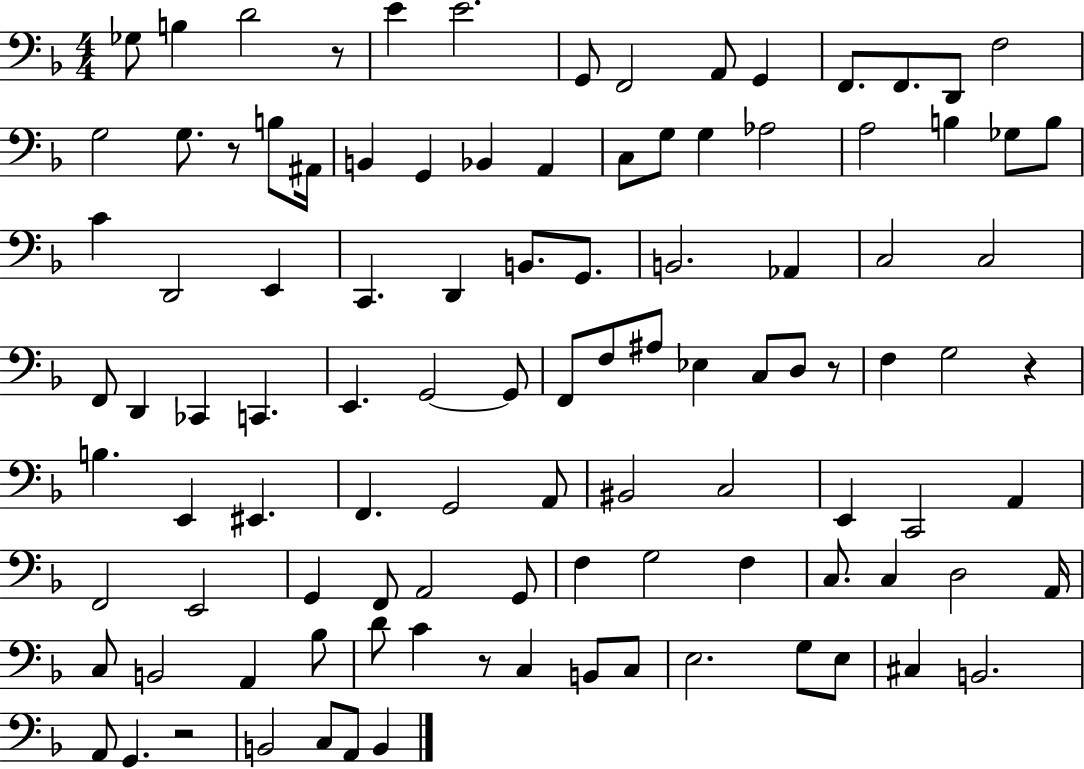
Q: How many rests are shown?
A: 6